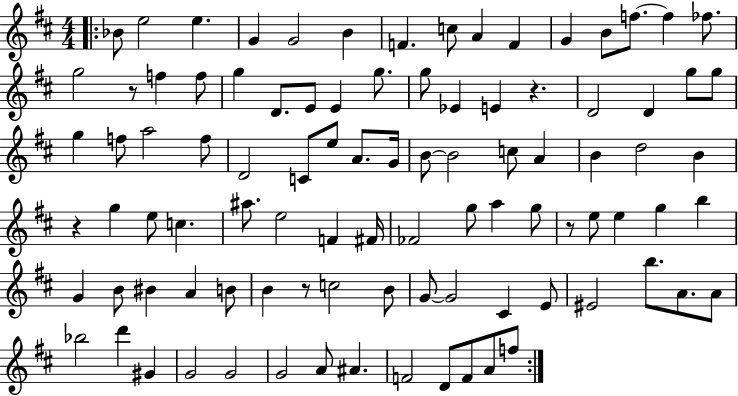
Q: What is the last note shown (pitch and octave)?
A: F5